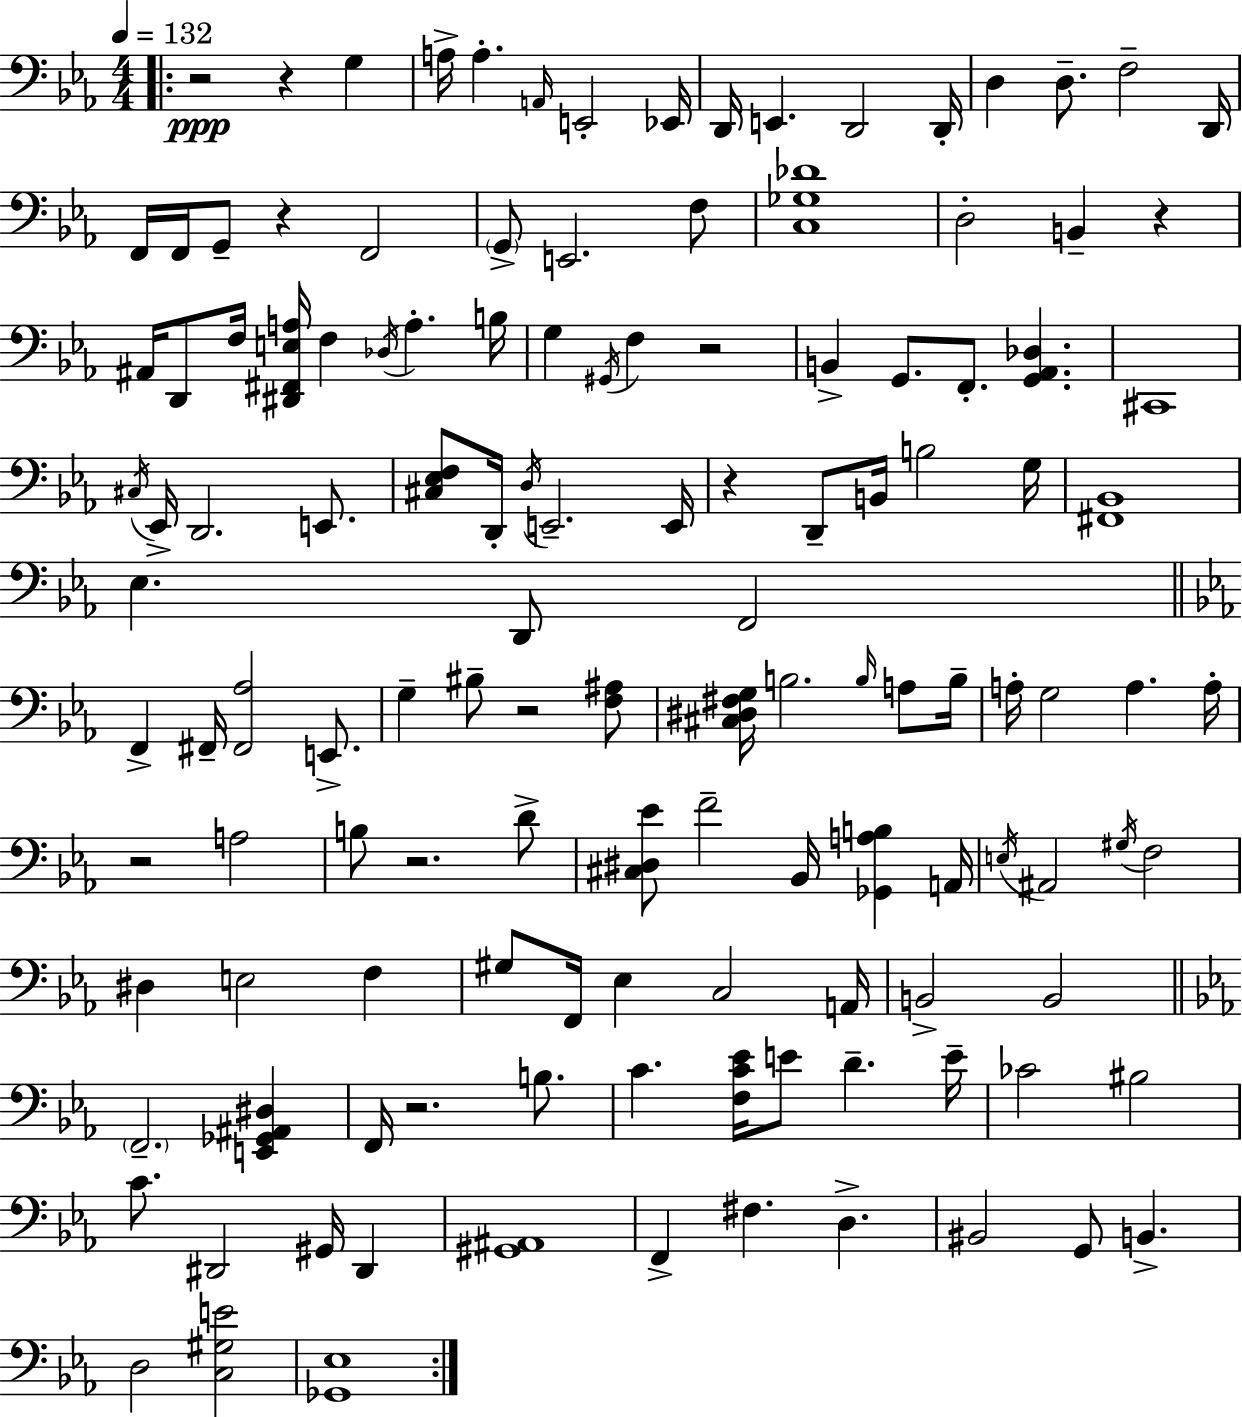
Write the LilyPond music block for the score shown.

{
  \clef bass
  \numericTimeSignature
  \time 4/4
  \key c \minor
  \tempo 4 = 132
  \repeat volta 2 { \bar ".|:" r2\ppp r4 g4 | a16-> a4.-. \grace { a,16 } e,2-. ees,16 | d,16 e,4. d,2 d,16-. | d4 d8.-- f2-- d,16 | \break f,16 f,16 g,8-- r4 f,2 | \parenthesize g,8-> e,2. f8 | <c ges des'>1 | d2-. b,4-- r4 | \break ais,16 d,8 f16 <dis, fis, e a>16 f4 \acciaccatura { des16 } a4.-. b16 | g4 \acciaccatura { gis,16 } f4 r2 | b,4-> g,8. f,8.-. <g, aes, des>4. | cis,1 | \break \acciaccatura { cis16 } ees,16-> d,2. e,8. | <cis ees f>8 d,16-. \acciaccatura { d16 } e,2.-- e,16 | r4 d,8-- b,16 b2 g16 | <fis, bes,>1 | \break ees4. d,8 f,2 | \bar "||" \break \key c \minor f,4-> fis,16-- <fis, aes>2 e,8.-> | g4-- bis8-- r2 <f ais>8 | <cis dis fis g>16 b2. \grace { b16 } a8 b16-- | a16-. g2 a4. a16-. | \break r2 a2 | b8 r2. d'8-> | <cis dis ees'>8 f'2-- bes,16 <ges, a b>4 a,16 | \acciaccatura { e16 } ais,2 \acciaccatura { gis16 } f2 | \break dis4 e2 f4 | gis8 f,16 ees4 c2 a,16 | b,2-> b,2 | \bar "||" \break \key c \minor \parenthesize f,2.-- <e, ges, ais, dis>4 | f,16 r2. b8. | c'4. <f c' ees'>16 e'8 d'4.-- e'16-- | ces'2 bis2 | \break c'8. dis,2 gis,16 dis,4 | <gis, ais,>1 | f,4-> fis4. d4.-> | bis,2 g,8 b,4.-> | \break d2 <c gis e'>2 | <ges, ees>1 | }
}